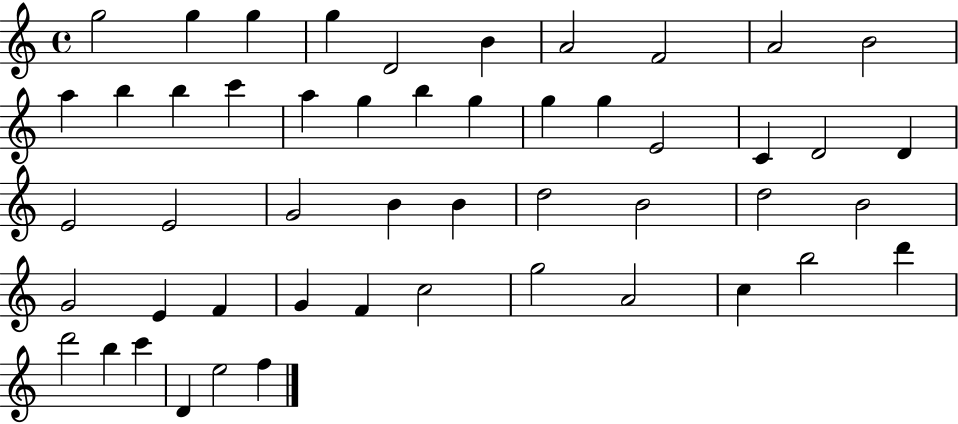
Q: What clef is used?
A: treble